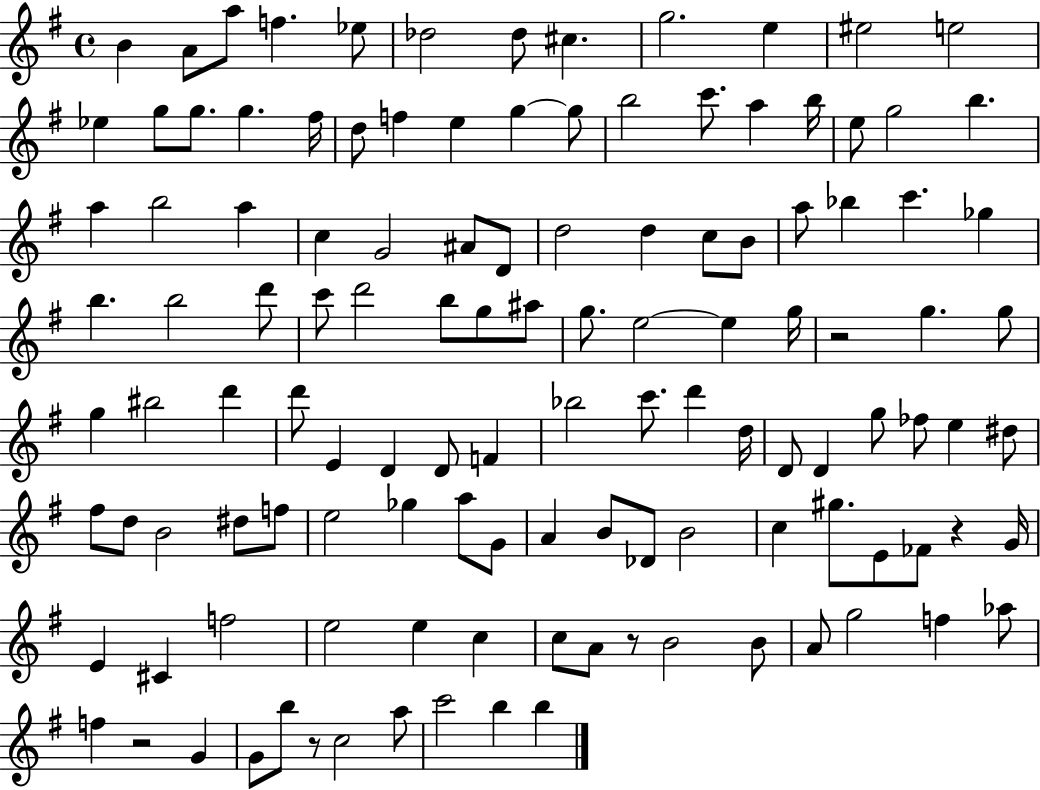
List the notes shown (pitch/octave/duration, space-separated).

B4/q A4/e A5/e F5/q. Eb5/e Db5/h Db5/e C#5/q. G5/h. E5/q E#5/h E5/h Eb5/q G5/e G5/e. G5/q. F#5/s D5/e F5/q E5/q G5/q G5/e B5/h C6/e. A5/q B5/s E5/e G5/h B5/q. A5/q B5/h A5/q C5/q G4/h A#4/e D4/e D5/h D5/q C5/e B4/e A5/e Bb5/q C6/q. Gb5/q B5/q. B5/h D6/e C6/e D6/h B5/e G5/e A#5/e G5/e. E5/h E5/q G5/s R/h G5/q. G5/e G5/q B#5/h D6/q D6/e E4/q D4/q D4/e F4/q Bb5/h C6/e. D6/q D5/s D4/e D4/q G5/e Fb5/e E5/q D#5/e F#5/e D5/e B4/h D#5/e F5/e E5/h Gb5/q A5/e G4/e A4/q B4/e Db4/e B4/h C5/q G#5/e. E4/e Fb4/e R/q G4/s E4/q C#4/q F5/h E5/h E5/q C5/q C5/e A4/e R/e B4/h B4/e A4/e G5/h F5/q Ab5/e F5/q R/h G4/q G4/e B5/e R/e C5/h A5/e C6/h B5/q B5/q